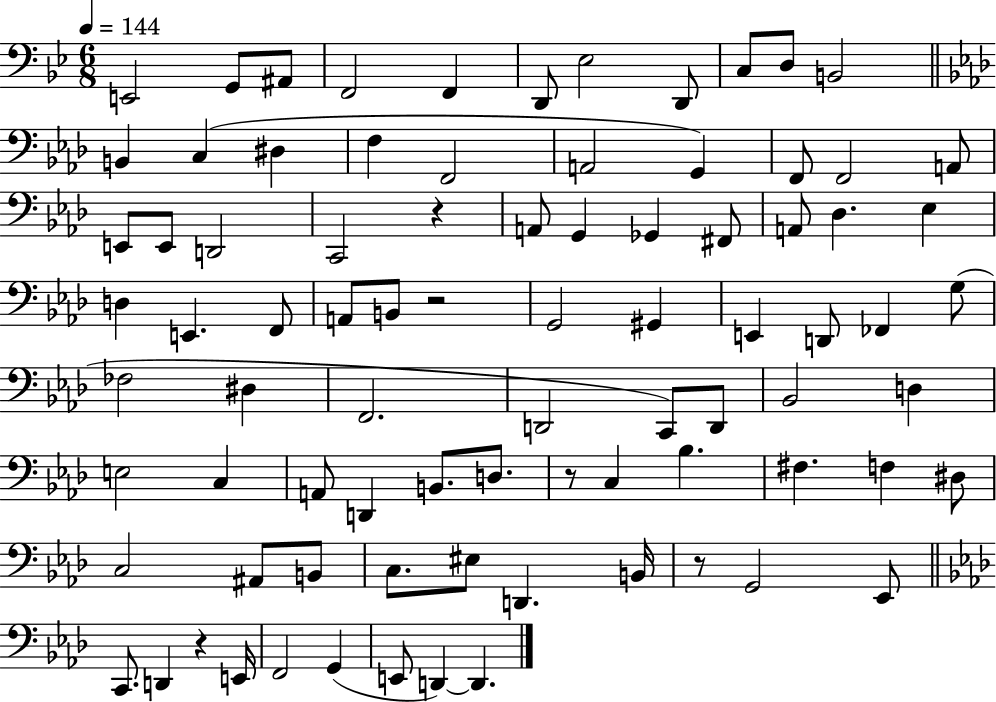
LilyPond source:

{
  \clef bass
  \numericTimeSignature
  \time 6/8
  \key bes \major
  \tempo 4 = 144
  e,2 g,8 ais,8 | f,2 f,4 | d,8 ees2 d,8 | c8 d8 b,2 | \break \bar "||" \break \key f \minor b,4 c4( dis4 | f4 f,2 | a,2 g,4) | f,8 f,2 a,8 | \break e,8 e,8 d,2 | c,2 r4 | a,8 g,4 ges,4 fis,8 | a,8 des4. ees4 | \break d4 e,4. f,8 | a,8 b,8 r2 | g,2 gis,4 | e,4 d,8 fes,4 g8( | \break fes2 dis4 | f,2. | d,2 c,8) d,8 | bes,2 d4 | \break e2 c4 | a,8 d,4 b,8. d8. | r8 c4 bes4. | fis4. f4 dis8 | \break c2 ais,8 b,8 | c8. eis8 d,4. b,16 | r8 g,2 ees,8 | \bar "||" \break \key f \minor c,8. d,4 r4 e,16 | f,2 g,4( | e,8 d,4~) d,4. | \bar "|."
}